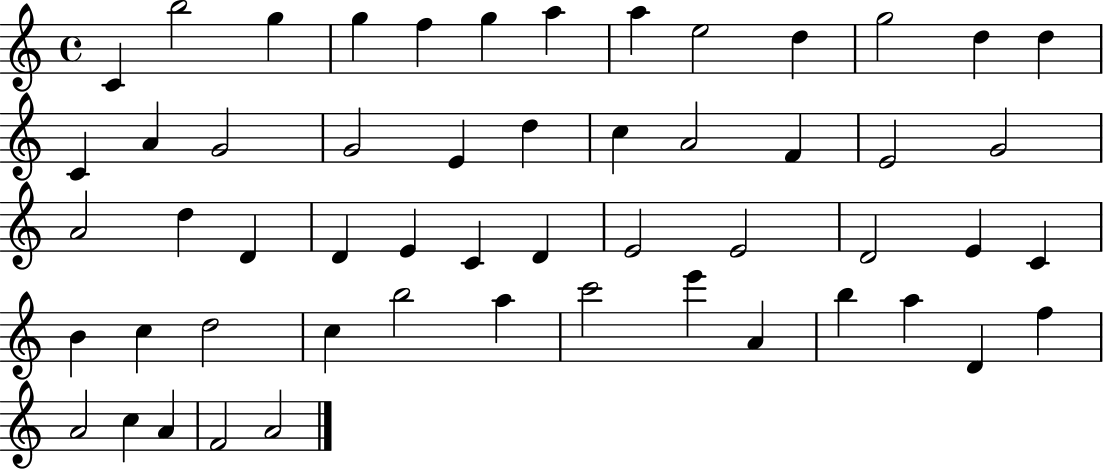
C4/q B5/h G5/q G5/q F5/q G5/q A5/q A5/q E5/h D5/q G5/h D5/q D5/q C4/q A4/q G4/h G4/h E4/q D5/q C5/q A4/h F4/q E4/h G4/h A4/h D5/q D4/q D4/q E4/q C4/q D4/q E4/h E4/h D4/h E4/q C4/q B4/q C5/q D5/h C5/q B5/h A5/q C6/h E6/q A4/q B5/q A5/q D4/q F5/q A4/h C5/q A4/q F4/h A4/h